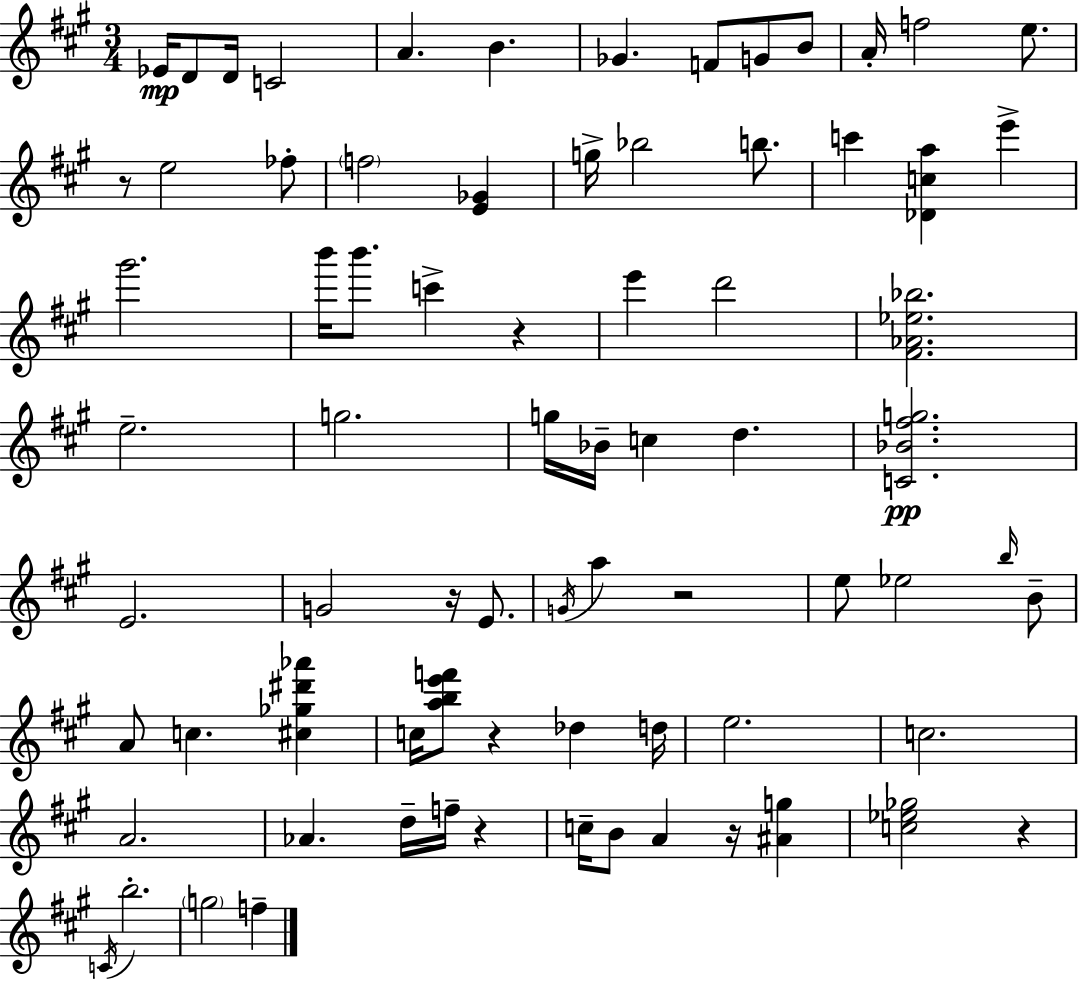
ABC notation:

X:1
T:
M:3/4
L:1/8
K:A
!mp!_E/2 D D/2 =C4 | A3 B3 | _G3 =F =G B | .A/2 =f4 e3/2 |
z e4 ._f | =f4 [E_G]2 | !accent!=g/2 _b4 =b3/2 | =c'2 [_D=ca]2 !accent!e'2 |
g'6 | b'/2 b'3/2 !accent!=c'2 z2 | e'2 d'4 | [F_A_e_b]6 |
!tenuto!e6 | =g6 | =g/2 !tenuto!_B/2 =c2 d3 | !pp![=C_Bf=g]6 |
E6 | =G4 z/2 E3/2 | {/=G/2} a2 z4 | e _e4 {b/2} !tenuto!B |
A =c3 [^c_g^d'_a']2 | =c/2 [abe'=f'] z2 _d2 =d/2 | e6 | =c6 |
A6 | _A3 !tenuto!d/2 !tenuto!=f/2 z2 | !tenuto!=c/2 B A2 z/2 [^A=g]2 | [=c_e_g]4 z2 |
{/=C/2} .b6 | =g4 !tenuto!=f2 |]